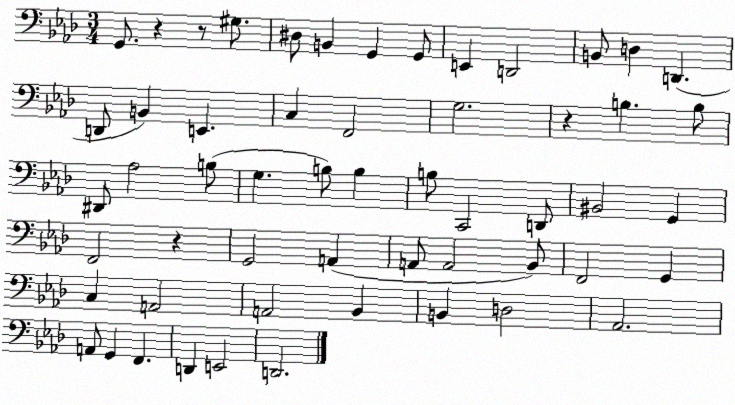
X:1
T:
M:3/4
L:1/8
K:Ab clef=bass
G,,3/2 z2 z ^G,3/2 | ^D, =B,,2 G,,2 G,, | =E,,2 =D,,4 | =B,, =D,2 (=D,,3 |
=D,, =B,,2) =E,,3 | C,2 F,,4 | G,6 | z2 =B,3 =B, |
^D,, A,4 (=B, | G,3 =B,) =B,2 | =B, C,,4 =D,, | ^B,,4 G,,2 |
F,,4 z2 | G,,4 (=A,,2 | =A,, =A,,4 B,,) | F,,4 G,,2 |
C,2 =A,,4 | =A,,4 B,,2 | =B,,2 =D,4 | A,,6 |
=A,, G,,2 F,,3 | =D,,2 =E,,4 | =D,,6 |]